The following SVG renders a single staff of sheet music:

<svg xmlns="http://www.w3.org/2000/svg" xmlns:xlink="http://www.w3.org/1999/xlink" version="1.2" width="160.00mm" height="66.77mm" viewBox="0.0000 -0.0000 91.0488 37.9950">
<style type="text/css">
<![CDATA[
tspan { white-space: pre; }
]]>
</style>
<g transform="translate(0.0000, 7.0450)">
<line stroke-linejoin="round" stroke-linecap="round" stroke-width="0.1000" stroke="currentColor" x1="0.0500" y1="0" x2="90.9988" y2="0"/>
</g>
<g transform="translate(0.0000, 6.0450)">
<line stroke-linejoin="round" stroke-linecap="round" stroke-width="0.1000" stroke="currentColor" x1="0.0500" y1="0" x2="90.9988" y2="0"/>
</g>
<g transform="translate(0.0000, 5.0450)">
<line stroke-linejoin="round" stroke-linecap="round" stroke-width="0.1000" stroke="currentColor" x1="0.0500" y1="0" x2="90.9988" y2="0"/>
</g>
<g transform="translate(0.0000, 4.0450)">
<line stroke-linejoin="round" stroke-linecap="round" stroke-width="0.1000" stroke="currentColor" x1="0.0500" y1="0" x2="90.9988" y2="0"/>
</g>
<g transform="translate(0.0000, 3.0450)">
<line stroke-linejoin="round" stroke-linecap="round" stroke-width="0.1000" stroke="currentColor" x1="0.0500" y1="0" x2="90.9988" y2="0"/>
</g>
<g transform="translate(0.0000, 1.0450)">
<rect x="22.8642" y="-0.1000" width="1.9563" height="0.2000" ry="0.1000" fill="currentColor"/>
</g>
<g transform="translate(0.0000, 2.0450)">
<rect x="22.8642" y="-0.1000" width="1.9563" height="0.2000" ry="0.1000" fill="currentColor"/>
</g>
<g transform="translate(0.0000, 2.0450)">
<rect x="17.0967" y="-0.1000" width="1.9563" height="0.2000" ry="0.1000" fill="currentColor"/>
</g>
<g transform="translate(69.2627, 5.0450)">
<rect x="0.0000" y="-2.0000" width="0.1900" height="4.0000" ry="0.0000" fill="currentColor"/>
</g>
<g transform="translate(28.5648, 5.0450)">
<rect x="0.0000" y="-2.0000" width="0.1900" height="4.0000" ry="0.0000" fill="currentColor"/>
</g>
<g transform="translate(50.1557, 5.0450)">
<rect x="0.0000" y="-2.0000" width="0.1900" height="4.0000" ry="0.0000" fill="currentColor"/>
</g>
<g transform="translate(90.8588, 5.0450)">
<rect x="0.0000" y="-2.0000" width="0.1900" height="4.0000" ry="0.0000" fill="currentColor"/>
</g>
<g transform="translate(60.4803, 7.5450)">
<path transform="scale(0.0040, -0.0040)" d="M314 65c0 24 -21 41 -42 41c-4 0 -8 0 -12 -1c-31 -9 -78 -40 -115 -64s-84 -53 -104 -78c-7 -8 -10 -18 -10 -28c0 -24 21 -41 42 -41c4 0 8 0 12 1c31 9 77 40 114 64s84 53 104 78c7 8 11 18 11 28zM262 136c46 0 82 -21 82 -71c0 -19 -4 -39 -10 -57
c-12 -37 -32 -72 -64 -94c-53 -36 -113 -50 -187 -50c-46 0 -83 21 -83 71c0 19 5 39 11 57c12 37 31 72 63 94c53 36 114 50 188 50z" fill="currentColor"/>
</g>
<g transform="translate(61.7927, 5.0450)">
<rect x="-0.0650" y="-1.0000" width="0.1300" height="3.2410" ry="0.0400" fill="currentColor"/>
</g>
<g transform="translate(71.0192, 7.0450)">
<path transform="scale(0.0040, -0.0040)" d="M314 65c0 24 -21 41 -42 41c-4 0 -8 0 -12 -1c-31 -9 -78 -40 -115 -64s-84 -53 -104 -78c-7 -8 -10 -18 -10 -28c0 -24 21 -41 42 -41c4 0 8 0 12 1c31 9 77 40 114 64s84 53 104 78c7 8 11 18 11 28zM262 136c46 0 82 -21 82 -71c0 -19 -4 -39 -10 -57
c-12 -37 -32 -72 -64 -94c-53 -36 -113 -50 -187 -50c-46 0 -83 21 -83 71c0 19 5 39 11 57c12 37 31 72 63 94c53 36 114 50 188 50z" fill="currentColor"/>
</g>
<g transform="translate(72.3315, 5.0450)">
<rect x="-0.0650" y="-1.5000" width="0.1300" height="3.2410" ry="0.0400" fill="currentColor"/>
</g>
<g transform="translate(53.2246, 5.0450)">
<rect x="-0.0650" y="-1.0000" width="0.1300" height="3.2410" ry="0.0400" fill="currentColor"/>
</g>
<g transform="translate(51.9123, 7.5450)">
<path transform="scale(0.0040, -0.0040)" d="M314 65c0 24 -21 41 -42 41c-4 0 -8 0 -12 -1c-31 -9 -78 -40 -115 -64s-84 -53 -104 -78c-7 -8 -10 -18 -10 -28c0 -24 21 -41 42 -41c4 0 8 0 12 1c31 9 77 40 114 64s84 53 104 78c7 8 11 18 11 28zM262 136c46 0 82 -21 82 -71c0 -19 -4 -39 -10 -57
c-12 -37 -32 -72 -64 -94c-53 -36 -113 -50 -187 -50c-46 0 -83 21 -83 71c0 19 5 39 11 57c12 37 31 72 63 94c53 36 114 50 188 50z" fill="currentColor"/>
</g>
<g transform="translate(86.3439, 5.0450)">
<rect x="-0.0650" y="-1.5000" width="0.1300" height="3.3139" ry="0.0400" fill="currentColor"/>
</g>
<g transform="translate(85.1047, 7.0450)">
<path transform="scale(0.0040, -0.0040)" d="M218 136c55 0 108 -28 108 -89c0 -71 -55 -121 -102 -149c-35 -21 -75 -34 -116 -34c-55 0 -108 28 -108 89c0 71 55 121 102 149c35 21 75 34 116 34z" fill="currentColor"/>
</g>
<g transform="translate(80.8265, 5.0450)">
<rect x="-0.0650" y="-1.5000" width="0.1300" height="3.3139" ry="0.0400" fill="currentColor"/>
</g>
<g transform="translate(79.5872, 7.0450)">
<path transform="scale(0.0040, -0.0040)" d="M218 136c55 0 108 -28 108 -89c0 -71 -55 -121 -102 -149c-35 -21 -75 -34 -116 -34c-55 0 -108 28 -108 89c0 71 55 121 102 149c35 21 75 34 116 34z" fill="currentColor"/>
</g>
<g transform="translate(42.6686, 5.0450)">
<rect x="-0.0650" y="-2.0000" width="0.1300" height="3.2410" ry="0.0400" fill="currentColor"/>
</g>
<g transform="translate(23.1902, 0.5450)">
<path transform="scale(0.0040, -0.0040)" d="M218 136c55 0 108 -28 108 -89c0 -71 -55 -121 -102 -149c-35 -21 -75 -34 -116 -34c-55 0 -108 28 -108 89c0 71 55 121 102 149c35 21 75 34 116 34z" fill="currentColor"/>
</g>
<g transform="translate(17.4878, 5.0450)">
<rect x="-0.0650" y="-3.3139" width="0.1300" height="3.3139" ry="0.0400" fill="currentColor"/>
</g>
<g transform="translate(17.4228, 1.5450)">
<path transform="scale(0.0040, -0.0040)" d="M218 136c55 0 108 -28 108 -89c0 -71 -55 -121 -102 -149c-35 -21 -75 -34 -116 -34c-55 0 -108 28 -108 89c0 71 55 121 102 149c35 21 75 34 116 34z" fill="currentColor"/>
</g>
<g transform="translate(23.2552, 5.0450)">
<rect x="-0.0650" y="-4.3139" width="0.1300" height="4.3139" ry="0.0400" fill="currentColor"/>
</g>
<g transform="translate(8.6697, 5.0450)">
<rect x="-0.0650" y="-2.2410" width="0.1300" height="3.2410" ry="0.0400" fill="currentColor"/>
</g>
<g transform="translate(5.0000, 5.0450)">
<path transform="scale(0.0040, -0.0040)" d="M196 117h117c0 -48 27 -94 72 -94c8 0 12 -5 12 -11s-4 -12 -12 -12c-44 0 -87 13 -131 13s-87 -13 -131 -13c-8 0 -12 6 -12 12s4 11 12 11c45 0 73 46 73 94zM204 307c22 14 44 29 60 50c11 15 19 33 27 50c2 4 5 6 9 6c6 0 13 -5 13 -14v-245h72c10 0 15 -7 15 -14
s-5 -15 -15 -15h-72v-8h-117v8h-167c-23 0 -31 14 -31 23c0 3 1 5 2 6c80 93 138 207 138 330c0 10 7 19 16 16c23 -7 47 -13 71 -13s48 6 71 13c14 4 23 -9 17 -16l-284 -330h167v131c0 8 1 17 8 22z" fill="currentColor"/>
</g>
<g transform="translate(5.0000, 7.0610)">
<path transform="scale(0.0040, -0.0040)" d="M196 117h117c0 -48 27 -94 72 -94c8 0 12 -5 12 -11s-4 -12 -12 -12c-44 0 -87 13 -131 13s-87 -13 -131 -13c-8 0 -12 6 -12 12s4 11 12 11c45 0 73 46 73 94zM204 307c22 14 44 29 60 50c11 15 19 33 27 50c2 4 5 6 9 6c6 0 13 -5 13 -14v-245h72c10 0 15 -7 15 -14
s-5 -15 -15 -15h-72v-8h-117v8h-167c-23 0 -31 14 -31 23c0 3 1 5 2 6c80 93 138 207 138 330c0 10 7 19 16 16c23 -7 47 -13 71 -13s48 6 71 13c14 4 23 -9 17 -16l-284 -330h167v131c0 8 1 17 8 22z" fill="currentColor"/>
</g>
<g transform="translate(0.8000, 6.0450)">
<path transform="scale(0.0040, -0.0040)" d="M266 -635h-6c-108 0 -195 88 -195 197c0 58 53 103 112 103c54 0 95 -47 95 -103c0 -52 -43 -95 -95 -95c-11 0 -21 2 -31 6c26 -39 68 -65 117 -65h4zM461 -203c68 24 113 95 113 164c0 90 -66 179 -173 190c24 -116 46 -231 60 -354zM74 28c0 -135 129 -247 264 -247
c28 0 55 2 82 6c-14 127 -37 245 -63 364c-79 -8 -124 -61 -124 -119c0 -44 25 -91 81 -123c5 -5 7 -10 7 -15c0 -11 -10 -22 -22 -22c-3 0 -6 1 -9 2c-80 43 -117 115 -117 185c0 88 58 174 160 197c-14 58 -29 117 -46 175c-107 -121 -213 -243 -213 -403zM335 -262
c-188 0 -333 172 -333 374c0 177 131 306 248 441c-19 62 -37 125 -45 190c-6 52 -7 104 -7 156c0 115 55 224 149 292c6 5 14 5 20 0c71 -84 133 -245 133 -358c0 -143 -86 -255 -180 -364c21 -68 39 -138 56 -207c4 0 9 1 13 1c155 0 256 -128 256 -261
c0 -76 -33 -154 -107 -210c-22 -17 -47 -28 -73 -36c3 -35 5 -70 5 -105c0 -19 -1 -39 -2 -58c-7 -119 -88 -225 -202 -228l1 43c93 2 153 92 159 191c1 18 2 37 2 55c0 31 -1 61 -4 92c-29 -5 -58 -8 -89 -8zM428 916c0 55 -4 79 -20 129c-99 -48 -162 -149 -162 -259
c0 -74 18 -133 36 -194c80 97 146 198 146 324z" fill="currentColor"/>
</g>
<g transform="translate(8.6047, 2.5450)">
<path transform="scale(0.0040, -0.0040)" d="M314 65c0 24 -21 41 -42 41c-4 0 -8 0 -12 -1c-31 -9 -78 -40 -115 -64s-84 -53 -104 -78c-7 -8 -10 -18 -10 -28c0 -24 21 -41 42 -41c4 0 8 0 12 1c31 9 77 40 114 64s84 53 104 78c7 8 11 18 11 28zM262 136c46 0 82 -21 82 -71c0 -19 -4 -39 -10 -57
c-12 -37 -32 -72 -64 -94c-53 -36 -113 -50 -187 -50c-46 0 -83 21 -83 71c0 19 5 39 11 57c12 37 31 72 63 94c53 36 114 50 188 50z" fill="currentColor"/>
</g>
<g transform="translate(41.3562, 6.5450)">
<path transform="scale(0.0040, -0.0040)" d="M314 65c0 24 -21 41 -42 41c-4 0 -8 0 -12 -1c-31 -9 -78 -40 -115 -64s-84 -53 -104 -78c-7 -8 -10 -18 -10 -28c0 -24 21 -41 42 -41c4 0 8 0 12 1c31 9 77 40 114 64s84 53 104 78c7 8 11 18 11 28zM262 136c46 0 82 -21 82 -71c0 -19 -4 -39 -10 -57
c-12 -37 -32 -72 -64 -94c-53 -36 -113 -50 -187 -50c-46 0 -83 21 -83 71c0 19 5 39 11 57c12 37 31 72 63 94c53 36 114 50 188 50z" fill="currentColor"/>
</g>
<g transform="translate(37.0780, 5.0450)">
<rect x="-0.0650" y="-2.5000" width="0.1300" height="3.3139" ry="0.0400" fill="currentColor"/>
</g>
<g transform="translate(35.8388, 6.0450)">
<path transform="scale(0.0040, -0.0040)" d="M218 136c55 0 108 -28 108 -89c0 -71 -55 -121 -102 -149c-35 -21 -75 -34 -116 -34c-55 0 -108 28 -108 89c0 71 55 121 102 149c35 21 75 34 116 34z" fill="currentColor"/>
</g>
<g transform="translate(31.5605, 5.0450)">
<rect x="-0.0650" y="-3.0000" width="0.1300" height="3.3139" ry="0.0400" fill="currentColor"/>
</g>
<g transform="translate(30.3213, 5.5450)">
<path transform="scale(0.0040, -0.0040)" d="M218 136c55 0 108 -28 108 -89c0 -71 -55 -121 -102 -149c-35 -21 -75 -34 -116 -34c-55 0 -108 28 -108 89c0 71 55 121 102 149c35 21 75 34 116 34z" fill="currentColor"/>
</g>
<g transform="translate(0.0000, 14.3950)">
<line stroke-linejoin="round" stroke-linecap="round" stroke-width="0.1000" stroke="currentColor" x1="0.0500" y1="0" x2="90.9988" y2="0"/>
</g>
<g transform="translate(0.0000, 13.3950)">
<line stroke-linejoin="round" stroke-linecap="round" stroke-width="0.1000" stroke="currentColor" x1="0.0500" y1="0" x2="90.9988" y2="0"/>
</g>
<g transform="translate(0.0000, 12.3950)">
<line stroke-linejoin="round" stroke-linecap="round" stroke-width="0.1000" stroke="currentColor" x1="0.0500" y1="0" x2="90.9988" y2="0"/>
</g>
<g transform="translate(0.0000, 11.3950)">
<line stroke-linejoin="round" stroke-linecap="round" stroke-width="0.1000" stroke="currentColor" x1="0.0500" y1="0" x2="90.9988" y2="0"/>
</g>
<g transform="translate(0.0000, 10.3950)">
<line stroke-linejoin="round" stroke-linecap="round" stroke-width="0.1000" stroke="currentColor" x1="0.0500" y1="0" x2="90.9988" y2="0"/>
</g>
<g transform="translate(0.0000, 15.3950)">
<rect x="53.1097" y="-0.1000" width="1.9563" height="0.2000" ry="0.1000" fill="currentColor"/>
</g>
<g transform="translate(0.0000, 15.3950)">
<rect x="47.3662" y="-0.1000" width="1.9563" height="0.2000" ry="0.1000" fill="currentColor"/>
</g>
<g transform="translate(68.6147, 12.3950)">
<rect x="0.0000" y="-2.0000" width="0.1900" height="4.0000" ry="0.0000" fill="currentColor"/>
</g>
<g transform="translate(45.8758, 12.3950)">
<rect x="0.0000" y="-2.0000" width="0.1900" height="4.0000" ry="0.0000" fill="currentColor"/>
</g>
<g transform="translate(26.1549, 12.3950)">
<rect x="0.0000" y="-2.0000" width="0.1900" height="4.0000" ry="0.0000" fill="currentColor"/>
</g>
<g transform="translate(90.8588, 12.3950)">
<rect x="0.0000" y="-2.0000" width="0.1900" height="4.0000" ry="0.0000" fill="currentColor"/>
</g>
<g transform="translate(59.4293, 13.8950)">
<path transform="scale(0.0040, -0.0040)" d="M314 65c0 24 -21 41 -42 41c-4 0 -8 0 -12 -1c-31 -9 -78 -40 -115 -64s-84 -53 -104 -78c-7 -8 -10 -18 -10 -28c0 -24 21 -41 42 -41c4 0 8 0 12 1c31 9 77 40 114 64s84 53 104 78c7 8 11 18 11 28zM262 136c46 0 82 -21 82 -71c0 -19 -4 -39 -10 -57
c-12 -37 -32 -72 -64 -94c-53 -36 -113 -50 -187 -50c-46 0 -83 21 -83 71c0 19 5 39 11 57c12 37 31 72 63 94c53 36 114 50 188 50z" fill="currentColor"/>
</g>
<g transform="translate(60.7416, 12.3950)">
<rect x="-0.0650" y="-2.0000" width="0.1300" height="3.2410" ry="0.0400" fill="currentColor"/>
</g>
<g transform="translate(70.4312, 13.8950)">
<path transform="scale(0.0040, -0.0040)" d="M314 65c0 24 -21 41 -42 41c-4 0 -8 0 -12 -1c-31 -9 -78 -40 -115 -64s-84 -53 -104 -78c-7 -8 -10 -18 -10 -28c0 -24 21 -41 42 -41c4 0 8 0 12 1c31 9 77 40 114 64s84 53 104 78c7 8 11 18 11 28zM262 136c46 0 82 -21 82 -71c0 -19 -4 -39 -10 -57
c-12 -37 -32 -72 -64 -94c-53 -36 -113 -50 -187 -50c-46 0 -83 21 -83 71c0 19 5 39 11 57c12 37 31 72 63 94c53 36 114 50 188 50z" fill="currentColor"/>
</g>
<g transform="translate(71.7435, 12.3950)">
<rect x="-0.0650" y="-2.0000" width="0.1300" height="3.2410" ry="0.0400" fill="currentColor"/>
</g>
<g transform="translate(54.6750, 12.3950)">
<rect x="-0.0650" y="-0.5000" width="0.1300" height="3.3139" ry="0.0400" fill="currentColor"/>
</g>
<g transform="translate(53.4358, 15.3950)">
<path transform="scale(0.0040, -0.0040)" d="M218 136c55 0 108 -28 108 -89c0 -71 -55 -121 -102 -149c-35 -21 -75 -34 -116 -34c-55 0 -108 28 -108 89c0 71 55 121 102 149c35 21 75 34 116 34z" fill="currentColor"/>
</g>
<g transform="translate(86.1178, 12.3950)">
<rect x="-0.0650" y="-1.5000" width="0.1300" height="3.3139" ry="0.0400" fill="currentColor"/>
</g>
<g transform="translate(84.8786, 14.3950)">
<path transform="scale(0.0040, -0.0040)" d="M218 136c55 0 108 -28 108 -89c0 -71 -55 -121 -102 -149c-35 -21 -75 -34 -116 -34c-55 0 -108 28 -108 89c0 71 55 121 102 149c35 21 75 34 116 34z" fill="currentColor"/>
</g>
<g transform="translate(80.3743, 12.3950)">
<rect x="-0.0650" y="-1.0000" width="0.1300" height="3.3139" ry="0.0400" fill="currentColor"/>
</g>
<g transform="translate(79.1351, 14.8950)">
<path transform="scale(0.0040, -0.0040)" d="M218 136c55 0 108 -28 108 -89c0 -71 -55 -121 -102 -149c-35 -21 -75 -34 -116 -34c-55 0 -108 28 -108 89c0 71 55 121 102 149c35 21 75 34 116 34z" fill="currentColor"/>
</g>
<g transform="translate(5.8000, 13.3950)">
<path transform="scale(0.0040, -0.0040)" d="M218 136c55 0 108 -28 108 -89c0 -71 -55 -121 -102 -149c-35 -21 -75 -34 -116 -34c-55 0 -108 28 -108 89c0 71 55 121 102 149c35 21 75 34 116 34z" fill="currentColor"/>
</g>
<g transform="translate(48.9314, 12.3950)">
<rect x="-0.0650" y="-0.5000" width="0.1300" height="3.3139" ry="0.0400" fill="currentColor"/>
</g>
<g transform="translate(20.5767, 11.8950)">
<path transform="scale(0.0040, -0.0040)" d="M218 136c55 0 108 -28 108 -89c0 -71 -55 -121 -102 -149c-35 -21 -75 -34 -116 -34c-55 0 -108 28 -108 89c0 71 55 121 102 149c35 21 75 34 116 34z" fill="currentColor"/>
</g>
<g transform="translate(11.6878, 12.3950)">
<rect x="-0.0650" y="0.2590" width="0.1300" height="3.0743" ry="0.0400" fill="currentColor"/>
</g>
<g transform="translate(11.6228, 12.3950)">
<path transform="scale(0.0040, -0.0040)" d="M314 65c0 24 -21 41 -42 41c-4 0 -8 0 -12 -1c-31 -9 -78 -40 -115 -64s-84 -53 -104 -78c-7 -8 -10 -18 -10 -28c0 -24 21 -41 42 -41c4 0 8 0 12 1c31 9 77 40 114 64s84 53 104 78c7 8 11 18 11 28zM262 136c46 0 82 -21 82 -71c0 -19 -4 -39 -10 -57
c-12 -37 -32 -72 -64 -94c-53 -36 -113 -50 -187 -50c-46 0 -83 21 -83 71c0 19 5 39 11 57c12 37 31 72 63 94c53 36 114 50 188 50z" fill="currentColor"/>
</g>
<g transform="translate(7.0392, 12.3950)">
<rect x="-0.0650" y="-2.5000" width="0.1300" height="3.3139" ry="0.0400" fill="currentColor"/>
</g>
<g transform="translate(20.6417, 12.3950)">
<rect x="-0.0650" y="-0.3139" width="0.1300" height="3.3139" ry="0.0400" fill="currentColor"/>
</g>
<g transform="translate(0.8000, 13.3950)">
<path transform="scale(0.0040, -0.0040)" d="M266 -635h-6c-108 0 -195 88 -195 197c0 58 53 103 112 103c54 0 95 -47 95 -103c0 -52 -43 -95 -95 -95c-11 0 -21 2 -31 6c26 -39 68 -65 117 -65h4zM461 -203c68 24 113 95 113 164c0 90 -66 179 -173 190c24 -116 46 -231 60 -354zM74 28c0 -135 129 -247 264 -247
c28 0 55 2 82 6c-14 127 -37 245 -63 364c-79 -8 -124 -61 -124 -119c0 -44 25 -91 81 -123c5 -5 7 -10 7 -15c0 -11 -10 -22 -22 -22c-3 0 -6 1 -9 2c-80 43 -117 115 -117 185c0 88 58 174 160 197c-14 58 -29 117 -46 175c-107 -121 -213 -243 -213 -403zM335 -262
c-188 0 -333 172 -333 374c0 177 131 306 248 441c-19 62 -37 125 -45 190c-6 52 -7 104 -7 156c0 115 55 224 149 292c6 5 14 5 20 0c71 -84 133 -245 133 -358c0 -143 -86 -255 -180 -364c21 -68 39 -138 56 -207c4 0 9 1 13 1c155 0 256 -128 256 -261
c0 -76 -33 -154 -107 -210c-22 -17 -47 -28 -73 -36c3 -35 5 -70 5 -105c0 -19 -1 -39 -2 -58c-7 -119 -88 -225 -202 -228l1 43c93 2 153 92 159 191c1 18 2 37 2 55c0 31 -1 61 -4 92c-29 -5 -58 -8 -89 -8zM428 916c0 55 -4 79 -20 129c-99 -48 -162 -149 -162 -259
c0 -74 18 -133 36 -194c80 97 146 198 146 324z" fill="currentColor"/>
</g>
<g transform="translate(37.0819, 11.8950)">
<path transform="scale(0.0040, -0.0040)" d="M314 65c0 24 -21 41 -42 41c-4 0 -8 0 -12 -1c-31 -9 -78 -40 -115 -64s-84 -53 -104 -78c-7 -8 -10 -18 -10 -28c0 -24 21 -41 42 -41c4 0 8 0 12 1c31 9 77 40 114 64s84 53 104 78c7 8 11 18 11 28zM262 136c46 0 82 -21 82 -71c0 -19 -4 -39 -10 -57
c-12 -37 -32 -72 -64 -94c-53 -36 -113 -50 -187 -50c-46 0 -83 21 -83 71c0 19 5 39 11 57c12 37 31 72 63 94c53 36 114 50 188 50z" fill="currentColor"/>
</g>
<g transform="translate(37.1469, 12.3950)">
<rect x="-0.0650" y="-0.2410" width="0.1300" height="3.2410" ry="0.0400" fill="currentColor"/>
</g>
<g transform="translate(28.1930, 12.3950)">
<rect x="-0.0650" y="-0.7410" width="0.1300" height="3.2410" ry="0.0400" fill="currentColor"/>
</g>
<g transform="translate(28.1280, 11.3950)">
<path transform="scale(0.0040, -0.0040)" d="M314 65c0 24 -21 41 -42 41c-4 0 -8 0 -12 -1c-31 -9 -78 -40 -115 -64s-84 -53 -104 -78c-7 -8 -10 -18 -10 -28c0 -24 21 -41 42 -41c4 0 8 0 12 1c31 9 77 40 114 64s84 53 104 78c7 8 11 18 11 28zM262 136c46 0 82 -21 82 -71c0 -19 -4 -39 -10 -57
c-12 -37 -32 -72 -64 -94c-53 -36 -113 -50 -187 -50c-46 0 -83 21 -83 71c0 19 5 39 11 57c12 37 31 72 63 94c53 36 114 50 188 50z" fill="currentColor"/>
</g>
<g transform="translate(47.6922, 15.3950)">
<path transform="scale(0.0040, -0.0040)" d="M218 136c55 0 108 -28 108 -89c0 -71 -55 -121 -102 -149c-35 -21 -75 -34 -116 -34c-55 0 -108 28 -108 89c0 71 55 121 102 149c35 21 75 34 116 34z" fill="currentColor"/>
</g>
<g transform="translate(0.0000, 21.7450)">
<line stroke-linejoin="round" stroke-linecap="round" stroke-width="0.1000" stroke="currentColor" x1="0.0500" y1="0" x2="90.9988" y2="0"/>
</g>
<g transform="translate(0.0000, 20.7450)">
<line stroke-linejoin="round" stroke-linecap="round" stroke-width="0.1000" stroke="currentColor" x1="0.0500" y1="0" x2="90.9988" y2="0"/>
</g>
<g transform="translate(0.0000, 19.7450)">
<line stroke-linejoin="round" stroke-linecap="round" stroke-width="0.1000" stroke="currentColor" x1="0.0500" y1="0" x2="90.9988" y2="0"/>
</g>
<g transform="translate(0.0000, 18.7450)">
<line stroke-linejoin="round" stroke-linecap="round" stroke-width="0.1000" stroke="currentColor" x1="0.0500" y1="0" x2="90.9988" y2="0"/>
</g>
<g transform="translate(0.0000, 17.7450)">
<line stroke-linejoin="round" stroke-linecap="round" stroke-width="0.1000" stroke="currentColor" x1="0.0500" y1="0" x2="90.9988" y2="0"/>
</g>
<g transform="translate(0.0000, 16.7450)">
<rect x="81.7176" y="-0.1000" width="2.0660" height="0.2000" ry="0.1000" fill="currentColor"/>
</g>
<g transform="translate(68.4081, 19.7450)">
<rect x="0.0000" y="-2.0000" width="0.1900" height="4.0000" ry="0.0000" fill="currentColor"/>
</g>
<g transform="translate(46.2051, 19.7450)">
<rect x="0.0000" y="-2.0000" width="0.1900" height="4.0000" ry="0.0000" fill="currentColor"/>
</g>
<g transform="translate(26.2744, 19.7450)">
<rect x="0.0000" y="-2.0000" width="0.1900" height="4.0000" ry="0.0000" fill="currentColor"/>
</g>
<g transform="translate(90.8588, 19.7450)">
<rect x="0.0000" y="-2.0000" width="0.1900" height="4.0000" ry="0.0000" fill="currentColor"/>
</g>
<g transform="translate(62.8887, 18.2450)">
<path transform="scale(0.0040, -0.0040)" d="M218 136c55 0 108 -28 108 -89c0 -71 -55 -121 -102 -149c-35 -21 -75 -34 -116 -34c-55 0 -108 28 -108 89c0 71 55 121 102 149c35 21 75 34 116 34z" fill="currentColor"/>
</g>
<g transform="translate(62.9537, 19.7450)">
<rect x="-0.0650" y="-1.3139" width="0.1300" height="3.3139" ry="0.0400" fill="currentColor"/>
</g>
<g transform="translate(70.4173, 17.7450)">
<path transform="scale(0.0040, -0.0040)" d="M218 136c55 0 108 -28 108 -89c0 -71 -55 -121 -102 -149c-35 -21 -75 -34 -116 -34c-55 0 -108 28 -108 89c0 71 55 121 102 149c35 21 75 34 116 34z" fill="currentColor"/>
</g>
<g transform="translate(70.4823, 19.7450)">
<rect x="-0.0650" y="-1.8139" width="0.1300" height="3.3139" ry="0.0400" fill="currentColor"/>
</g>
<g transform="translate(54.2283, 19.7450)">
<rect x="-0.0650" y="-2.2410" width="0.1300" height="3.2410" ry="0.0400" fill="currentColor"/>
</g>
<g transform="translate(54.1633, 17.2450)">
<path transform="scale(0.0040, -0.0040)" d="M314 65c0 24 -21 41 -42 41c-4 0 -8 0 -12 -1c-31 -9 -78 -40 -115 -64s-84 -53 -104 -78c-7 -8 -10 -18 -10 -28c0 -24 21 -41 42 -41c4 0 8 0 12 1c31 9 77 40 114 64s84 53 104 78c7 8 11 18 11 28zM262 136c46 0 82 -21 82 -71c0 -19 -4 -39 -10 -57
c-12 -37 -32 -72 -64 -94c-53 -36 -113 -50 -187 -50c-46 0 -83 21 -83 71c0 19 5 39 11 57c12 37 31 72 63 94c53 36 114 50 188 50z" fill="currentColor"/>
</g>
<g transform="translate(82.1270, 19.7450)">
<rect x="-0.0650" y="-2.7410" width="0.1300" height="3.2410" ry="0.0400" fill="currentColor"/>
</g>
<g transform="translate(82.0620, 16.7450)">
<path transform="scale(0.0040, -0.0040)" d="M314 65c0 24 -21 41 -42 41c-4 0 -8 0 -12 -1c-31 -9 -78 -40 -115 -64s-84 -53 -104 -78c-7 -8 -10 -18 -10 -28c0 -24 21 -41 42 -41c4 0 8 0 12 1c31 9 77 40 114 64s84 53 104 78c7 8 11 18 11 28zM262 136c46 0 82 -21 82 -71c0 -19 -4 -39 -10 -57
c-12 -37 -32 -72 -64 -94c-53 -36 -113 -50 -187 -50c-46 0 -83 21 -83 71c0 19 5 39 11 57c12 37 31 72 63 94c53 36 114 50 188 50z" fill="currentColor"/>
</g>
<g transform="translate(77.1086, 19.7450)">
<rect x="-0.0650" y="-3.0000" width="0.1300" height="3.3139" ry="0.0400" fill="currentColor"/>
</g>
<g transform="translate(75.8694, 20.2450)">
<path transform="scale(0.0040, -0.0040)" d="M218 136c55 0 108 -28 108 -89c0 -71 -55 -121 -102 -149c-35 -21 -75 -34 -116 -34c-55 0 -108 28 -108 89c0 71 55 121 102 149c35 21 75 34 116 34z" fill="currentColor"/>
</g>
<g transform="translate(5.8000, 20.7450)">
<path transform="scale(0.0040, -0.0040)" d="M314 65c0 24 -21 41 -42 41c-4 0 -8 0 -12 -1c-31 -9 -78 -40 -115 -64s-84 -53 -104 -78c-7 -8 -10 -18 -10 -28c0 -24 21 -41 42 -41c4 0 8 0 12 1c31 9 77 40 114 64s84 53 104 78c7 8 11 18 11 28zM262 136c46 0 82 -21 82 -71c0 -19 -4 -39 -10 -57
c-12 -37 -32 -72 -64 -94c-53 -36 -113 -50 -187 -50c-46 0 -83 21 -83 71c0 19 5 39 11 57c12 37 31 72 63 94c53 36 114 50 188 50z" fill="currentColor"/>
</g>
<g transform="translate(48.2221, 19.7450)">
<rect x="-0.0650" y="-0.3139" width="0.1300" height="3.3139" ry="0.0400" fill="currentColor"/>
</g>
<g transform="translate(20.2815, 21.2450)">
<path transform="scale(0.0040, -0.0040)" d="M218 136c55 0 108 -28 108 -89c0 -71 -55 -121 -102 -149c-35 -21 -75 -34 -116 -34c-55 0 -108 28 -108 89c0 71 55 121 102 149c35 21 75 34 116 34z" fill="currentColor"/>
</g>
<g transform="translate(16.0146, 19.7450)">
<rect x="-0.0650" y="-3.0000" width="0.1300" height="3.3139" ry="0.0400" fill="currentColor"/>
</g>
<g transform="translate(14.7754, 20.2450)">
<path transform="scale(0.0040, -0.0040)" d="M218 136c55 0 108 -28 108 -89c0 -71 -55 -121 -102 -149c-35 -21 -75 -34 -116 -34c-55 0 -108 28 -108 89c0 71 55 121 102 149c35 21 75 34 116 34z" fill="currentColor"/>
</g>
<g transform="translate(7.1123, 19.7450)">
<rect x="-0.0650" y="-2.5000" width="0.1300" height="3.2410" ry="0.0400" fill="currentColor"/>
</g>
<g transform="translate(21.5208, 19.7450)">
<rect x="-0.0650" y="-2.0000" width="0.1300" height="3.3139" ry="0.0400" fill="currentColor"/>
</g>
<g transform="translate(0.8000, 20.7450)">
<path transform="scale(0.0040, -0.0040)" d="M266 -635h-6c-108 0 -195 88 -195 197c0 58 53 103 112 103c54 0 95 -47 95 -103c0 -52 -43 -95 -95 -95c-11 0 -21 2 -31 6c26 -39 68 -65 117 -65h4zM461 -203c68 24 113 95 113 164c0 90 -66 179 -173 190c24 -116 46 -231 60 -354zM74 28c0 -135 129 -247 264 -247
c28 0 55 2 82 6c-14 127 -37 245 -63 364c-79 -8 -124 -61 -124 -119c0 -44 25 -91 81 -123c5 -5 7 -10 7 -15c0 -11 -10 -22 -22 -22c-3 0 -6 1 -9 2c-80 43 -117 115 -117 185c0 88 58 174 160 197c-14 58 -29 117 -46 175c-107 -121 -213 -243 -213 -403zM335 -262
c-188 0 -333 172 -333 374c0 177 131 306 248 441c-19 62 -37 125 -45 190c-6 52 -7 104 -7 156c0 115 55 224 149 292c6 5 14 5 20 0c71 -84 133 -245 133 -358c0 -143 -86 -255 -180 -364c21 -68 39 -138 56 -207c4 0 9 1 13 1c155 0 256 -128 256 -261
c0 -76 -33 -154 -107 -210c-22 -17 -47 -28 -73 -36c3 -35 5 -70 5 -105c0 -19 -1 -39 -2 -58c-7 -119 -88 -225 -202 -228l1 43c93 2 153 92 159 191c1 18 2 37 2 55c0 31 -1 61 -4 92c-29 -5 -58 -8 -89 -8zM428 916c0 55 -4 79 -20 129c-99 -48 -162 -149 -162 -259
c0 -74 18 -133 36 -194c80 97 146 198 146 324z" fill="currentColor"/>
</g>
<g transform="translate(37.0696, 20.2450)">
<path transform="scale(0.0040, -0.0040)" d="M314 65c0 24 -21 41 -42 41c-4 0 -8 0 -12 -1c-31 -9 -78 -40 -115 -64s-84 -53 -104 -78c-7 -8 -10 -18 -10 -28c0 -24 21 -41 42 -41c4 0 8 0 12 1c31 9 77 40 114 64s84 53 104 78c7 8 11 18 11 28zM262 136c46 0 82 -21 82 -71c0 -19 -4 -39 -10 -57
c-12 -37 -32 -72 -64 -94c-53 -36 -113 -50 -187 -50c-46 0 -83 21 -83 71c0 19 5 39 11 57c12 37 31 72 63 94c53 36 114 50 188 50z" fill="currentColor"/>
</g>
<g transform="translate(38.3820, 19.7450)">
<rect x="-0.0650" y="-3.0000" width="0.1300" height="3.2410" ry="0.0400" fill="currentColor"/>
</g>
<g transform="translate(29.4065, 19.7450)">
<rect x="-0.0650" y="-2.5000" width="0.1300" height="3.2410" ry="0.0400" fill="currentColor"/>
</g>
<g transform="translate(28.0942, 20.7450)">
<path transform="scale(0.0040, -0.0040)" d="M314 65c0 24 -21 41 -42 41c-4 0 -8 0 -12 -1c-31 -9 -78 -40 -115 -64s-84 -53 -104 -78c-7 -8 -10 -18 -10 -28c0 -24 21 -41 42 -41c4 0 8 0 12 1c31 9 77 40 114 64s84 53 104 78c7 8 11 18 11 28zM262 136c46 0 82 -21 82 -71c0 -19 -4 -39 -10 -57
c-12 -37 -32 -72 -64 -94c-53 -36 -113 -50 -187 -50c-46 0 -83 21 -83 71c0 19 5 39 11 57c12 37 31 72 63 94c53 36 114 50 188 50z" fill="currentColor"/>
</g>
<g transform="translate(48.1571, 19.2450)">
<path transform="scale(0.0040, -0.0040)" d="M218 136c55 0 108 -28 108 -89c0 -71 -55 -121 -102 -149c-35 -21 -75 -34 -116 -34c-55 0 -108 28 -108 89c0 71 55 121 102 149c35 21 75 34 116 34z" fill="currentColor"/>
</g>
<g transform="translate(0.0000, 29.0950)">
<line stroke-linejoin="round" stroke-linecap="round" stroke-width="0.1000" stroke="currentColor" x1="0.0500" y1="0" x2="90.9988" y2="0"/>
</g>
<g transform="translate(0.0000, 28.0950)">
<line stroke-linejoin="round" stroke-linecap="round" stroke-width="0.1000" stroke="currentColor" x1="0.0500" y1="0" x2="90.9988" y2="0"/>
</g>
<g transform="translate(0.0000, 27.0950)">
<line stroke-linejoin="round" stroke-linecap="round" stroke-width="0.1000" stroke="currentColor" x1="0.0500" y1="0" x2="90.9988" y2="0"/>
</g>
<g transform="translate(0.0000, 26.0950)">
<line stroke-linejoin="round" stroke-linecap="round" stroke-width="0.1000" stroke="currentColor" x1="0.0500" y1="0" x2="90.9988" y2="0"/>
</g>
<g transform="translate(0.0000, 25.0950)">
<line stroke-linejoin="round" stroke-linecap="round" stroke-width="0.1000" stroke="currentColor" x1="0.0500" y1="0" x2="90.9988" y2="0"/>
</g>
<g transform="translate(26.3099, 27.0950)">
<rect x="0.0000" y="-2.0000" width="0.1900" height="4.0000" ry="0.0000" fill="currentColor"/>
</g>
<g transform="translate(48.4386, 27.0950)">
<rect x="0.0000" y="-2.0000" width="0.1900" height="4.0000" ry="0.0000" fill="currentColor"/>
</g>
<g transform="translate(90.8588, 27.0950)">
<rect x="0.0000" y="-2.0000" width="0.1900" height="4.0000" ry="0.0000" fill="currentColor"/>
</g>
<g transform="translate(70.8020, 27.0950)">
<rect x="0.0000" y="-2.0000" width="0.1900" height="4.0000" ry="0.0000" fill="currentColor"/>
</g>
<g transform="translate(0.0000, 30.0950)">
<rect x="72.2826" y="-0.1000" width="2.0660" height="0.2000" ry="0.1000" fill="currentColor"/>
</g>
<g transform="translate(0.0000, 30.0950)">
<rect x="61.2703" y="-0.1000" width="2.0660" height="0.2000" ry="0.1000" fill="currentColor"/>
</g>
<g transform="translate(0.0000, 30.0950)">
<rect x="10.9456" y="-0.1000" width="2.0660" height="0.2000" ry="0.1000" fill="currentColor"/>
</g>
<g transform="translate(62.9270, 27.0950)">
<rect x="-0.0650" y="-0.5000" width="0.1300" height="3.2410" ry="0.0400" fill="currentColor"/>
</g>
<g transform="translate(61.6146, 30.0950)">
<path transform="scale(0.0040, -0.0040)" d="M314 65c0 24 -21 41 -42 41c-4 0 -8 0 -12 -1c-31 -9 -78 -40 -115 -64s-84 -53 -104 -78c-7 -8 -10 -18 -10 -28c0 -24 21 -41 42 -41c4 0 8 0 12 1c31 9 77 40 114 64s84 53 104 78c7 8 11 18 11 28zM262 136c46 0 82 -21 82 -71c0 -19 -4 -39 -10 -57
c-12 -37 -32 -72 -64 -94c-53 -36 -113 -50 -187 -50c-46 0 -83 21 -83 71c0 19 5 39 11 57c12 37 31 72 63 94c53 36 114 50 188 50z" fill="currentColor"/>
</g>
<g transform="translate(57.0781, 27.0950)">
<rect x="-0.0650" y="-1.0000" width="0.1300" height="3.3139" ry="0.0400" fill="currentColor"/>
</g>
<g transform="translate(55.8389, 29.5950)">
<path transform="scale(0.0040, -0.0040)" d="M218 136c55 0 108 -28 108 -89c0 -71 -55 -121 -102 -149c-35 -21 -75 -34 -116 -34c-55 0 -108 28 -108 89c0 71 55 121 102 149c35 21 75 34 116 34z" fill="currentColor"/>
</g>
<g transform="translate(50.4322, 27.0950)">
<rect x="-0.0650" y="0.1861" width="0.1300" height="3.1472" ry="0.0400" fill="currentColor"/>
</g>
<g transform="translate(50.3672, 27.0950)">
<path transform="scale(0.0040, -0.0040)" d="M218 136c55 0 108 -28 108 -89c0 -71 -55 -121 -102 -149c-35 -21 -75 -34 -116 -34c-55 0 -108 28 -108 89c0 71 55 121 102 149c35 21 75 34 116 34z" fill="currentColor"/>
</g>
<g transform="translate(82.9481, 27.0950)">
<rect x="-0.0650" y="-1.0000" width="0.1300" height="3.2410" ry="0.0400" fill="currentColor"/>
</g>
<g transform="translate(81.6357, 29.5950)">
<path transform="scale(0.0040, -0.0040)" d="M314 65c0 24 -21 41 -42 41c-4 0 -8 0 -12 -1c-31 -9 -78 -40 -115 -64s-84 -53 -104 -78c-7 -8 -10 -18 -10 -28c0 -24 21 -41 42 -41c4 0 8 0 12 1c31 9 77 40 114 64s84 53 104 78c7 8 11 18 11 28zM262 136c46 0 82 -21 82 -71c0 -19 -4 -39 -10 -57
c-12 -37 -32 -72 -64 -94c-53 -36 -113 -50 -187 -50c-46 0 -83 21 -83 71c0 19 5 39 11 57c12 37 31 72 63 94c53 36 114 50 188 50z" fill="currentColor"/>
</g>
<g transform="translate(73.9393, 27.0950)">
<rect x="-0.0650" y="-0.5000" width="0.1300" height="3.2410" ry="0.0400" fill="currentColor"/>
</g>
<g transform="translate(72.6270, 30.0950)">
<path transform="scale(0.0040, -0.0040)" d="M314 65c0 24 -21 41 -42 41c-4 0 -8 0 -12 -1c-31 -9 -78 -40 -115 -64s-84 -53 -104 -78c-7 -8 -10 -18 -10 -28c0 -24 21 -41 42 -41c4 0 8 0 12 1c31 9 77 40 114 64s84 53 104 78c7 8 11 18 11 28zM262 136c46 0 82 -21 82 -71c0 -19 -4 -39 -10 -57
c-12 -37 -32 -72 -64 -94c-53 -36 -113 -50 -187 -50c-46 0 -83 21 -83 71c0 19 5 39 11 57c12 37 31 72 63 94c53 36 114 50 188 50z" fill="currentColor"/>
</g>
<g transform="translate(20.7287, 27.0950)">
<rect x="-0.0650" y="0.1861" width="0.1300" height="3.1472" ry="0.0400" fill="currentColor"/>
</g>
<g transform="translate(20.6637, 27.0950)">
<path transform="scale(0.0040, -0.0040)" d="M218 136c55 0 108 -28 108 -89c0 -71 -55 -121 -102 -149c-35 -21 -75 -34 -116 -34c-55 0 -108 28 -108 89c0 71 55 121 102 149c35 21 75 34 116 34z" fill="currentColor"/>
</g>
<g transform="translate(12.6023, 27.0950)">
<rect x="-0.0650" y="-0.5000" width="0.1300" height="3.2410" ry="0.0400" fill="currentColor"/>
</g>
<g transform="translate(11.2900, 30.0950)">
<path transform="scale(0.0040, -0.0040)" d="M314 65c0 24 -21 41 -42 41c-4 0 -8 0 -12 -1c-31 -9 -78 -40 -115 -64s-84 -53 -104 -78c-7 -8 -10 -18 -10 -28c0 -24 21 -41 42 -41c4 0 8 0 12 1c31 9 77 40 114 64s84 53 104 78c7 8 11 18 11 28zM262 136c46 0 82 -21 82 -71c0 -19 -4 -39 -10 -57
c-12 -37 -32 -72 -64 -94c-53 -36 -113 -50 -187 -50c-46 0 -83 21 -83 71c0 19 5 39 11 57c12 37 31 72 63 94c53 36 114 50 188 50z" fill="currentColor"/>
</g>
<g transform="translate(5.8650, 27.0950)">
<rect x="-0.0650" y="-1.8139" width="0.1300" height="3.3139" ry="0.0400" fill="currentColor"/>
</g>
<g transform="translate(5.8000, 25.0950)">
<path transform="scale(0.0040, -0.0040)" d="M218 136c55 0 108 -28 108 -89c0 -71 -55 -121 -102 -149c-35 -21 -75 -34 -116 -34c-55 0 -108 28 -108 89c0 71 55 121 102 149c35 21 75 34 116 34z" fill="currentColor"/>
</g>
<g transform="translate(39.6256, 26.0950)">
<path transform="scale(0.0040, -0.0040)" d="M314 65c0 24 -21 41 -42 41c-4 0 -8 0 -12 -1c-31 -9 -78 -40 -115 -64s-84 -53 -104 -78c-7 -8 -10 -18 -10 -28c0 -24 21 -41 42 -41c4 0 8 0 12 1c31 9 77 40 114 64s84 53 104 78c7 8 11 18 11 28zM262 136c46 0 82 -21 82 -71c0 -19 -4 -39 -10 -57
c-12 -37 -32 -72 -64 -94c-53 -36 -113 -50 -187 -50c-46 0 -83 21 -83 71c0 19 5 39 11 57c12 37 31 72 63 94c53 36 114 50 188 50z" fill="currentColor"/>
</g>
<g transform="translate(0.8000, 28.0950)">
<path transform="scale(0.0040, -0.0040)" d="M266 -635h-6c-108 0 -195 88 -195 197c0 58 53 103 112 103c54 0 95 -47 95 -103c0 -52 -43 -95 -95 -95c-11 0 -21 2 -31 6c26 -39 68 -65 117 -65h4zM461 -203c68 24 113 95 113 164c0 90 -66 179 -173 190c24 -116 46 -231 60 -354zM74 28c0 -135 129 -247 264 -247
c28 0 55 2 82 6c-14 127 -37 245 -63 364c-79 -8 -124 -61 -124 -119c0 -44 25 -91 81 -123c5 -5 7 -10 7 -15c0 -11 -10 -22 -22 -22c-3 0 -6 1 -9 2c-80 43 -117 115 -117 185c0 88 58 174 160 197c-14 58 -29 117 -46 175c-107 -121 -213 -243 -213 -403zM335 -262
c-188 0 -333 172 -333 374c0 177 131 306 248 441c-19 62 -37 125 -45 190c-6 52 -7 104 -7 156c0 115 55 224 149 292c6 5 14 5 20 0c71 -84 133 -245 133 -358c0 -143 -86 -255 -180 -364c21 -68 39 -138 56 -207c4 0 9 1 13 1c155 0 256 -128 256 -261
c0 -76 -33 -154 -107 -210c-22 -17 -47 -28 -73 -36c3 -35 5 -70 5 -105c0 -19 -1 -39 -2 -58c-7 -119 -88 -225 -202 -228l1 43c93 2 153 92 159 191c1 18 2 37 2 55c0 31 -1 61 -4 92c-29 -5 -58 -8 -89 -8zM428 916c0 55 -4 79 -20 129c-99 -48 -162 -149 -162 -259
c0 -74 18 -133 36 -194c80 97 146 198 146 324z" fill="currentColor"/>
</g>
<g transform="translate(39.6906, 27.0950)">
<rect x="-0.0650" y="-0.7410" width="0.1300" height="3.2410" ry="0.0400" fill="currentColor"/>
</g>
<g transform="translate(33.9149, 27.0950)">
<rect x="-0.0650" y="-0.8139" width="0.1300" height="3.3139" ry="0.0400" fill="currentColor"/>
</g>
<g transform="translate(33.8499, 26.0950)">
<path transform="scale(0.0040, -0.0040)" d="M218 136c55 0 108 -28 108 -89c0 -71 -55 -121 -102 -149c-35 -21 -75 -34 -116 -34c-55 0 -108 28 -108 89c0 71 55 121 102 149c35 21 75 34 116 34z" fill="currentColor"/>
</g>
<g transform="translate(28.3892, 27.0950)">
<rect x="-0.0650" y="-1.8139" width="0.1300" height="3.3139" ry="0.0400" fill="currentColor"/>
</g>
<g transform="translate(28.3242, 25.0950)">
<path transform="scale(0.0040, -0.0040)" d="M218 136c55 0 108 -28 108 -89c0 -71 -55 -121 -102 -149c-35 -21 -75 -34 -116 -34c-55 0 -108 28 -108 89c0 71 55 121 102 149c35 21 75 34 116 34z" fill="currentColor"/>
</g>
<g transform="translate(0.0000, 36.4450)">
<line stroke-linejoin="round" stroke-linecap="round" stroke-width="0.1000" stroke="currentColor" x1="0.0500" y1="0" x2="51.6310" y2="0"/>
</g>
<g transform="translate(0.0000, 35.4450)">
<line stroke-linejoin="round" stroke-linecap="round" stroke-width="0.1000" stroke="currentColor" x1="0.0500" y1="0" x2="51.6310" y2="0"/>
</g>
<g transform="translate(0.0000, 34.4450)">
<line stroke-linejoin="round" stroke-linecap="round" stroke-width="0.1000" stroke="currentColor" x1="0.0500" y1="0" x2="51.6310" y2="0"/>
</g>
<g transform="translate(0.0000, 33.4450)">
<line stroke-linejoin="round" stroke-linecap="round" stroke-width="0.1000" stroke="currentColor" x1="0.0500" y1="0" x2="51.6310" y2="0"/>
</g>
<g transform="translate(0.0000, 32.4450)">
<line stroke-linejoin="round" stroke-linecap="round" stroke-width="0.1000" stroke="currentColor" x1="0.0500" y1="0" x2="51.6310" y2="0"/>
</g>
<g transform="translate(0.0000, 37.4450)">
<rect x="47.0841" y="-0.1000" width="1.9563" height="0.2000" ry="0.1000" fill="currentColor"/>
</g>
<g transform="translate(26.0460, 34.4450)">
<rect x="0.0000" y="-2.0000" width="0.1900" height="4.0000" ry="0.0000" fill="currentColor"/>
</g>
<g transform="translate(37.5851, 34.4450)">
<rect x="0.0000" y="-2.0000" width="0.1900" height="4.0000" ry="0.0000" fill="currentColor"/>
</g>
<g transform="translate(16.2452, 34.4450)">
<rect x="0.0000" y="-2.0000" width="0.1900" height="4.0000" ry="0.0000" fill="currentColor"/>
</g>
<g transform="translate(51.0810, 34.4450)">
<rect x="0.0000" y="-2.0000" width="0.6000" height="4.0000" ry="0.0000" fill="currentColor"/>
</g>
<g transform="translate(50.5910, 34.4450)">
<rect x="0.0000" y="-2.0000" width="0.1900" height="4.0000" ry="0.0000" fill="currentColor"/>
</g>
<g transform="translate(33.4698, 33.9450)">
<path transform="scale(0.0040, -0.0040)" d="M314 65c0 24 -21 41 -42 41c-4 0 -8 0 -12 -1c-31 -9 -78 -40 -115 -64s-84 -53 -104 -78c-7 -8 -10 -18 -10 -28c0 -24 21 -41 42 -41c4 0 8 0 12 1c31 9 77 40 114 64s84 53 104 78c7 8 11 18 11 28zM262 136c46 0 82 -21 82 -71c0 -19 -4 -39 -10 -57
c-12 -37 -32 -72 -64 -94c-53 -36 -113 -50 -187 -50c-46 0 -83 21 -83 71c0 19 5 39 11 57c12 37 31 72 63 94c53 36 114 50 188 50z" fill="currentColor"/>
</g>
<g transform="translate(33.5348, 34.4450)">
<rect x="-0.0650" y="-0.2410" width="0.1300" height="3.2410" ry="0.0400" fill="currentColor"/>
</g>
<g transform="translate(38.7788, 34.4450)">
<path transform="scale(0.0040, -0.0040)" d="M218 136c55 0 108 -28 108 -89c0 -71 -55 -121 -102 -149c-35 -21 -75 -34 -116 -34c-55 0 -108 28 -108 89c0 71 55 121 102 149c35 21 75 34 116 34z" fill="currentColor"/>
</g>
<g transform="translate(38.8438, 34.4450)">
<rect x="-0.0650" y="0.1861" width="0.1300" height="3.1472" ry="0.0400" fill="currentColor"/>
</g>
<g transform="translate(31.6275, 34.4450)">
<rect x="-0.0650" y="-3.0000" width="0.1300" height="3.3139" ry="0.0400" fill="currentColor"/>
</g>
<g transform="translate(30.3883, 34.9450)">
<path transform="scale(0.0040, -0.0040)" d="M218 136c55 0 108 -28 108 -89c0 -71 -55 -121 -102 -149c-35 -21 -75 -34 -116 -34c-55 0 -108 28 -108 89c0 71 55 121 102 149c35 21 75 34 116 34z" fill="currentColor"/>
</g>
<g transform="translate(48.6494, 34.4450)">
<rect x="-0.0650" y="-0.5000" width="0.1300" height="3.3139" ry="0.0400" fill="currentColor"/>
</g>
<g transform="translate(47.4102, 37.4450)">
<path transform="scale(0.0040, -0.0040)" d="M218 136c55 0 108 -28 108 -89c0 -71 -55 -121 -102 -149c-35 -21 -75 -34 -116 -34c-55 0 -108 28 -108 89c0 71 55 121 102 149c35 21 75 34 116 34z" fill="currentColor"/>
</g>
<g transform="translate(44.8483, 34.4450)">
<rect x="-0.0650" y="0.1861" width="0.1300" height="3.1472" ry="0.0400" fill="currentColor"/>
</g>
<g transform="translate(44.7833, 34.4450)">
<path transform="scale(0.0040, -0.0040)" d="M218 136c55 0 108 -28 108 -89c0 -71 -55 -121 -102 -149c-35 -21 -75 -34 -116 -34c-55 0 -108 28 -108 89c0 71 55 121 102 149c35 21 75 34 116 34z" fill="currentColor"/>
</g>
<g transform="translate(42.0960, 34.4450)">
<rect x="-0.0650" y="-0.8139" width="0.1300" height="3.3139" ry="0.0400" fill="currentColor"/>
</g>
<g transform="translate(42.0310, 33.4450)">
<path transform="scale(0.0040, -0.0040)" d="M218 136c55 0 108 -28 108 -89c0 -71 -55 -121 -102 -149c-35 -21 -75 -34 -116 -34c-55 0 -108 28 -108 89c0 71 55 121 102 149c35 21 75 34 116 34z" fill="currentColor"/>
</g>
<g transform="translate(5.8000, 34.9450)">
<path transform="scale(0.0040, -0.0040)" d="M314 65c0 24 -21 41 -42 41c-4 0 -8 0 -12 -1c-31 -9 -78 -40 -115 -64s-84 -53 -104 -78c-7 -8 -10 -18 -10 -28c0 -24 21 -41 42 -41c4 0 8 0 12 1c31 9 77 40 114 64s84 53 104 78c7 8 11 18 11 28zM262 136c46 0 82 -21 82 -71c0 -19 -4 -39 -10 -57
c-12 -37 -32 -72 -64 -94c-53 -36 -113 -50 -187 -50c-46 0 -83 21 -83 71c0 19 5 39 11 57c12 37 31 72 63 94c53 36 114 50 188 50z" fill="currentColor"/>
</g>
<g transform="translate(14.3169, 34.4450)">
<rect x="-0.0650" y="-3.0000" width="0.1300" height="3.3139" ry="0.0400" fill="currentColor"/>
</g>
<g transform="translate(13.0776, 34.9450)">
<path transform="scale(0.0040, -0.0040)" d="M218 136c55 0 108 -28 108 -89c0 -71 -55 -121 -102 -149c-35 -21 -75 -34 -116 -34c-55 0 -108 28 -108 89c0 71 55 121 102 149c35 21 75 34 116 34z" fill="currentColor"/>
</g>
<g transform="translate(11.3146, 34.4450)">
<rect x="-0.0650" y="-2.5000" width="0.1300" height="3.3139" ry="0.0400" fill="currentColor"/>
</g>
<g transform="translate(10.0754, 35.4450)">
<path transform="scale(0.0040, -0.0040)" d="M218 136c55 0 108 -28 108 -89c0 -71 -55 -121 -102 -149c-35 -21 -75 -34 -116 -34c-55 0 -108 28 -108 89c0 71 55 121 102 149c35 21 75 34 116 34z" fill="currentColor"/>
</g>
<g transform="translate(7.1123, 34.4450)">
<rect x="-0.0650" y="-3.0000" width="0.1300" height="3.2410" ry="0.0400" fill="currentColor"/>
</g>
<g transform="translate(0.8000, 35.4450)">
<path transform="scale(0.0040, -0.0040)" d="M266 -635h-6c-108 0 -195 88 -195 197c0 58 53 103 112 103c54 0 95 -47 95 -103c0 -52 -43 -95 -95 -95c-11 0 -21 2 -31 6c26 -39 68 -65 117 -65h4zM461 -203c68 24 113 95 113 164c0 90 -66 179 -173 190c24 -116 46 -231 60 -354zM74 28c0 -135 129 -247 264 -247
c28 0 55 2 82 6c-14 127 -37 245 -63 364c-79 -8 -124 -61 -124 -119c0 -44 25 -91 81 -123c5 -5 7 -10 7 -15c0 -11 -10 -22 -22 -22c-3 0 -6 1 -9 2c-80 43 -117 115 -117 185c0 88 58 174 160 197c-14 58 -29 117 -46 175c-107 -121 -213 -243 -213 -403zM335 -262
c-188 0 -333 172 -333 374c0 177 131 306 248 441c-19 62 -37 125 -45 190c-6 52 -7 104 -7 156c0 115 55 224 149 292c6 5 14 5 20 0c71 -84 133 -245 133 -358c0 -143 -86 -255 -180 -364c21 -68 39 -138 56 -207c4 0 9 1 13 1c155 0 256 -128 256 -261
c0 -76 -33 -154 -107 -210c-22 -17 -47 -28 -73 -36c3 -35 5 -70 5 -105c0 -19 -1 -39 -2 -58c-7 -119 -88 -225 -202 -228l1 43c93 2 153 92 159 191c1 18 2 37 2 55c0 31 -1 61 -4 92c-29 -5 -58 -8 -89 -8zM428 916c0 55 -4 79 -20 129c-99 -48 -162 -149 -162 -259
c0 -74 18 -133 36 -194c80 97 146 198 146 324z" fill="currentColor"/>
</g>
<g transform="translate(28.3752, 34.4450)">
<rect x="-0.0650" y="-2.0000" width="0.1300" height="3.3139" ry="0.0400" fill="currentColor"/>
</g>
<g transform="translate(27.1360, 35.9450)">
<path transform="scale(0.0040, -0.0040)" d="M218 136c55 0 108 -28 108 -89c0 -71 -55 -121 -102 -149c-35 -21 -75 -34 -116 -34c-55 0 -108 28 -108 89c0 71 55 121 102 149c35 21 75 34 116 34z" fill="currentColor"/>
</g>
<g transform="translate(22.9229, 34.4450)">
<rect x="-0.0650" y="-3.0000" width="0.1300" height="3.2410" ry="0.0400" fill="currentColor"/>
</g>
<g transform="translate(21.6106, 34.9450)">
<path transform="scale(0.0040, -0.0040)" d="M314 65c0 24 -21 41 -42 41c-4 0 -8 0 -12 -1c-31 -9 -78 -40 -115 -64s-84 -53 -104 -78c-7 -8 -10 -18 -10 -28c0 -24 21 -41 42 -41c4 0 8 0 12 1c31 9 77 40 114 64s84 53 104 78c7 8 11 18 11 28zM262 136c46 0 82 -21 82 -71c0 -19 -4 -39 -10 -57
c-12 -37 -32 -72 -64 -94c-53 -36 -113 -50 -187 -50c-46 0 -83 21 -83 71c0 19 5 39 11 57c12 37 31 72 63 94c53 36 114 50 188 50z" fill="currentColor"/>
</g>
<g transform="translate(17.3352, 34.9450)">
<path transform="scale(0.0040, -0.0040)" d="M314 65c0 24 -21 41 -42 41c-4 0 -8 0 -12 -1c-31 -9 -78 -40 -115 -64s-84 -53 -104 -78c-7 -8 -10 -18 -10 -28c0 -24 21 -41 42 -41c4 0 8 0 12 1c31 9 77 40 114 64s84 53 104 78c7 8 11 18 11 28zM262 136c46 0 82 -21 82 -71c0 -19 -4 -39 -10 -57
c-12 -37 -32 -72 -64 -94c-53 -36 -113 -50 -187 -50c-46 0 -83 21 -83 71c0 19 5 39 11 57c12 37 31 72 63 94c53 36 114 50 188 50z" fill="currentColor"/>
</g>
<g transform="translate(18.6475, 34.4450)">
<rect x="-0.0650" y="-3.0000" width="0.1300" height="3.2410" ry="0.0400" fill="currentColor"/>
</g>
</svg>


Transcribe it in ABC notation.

X:1
T:
M:4/4
L:1/8
K:C
g4 b2 d'2 | A2 G2 F4 | D4 D4 | E4 E2 E2 |
G2 B4 c2 | d4 c4 | C2 C2 F4 | F4 D2 E2 |
G4 A2 F2 | G4 A4 | c2 g4 e2 | f2 A2 a4 |
f2 C4 B2 | f2 d2 d4 | B2 D2 C4 | C4 D4 |
A4 G2 A2 | A4 A4 | F2 A2 c4 | B2 d2 B2 C2 |]